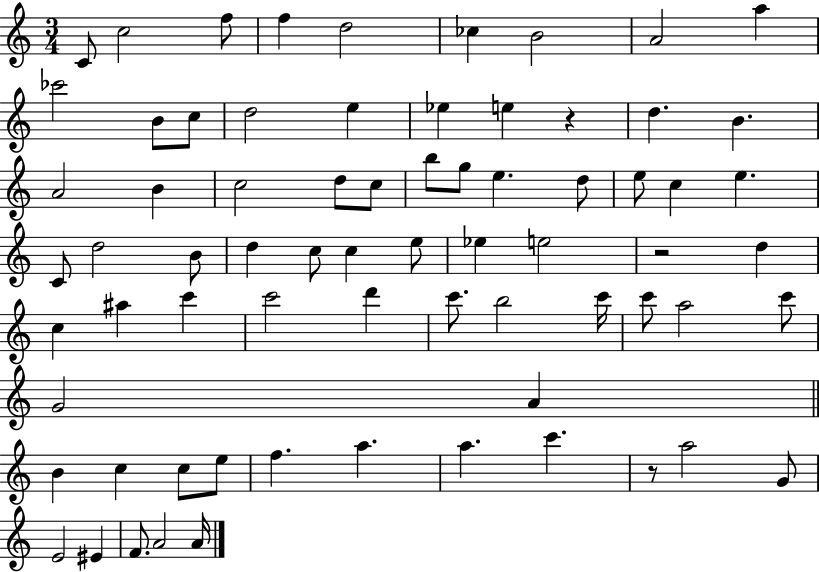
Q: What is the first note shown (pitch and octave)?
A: C4